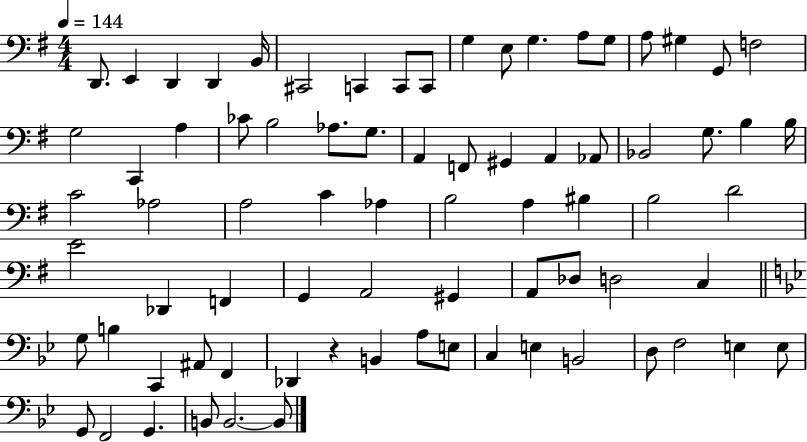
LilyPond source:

{
  \clef bass
  \numericTimeSignature
  \time 4/4
  \key g \major
  \tempo 4 = 144
  d,8. e,4 d,4 d,4 b,16 | cis,2 c,4 c,8 c,8 | g4 e8 g4. a8 g8 | a8 gis4 g,8 f2 | \break g2 c,4 a4 | ces'8 b2 aes8. g8. | a,4 f,8 gis,4 a,4 aes,8 | bes,2 g8. b4 b16 | \break c'2 aes2 | a2 c'4 aes4 | b2 a4 bis4 | b2 d'2 | \break e'2 des,4 f,4 | g,4 a,2 gis,4 | a,8 des8 d2 c4 | \bar "||" \break \key bes \major g8 b4 c,4 ais,8 f,4 | des,4 r4 b,4 a8 e8 | c4 e4 b,2 | d8 f2 e4 e8 | \break g,8 f,2 g,4. | b,8 b,2.~ b,8 | \bar "|."
}